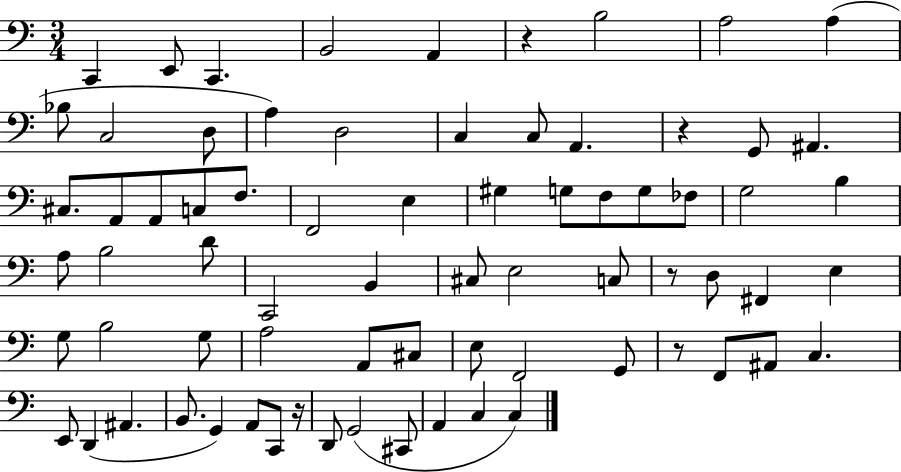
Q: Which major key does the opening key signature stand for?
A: C major